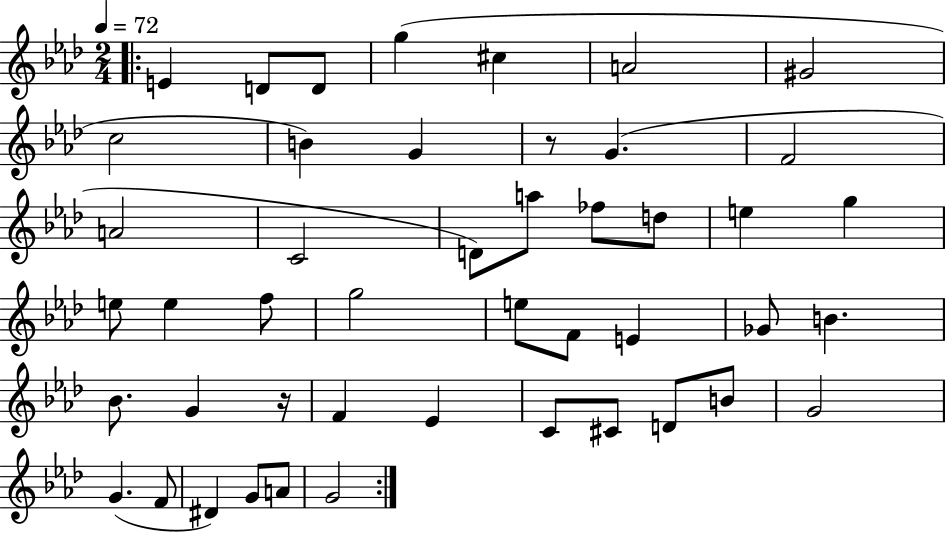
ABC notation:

X:1
T:
M:2/4
L:1/8
Q:1/4=72
K:Ab
|: =E2 =D =D | (g2 ^c2 | =A4 | ^G4 |
c4 | =B2) G2 | z (G3 | F4 |
=A4 | C4 | =D) =a _f =d | =e2 g2 |
=e =e2 f | g4 | =e F =E2 | _G =B3 |
B3/2 G2 z/2 | F2 E2 | C ^C =D =B | G4 |
(G3 F | ^D2) G =A | G4 :|